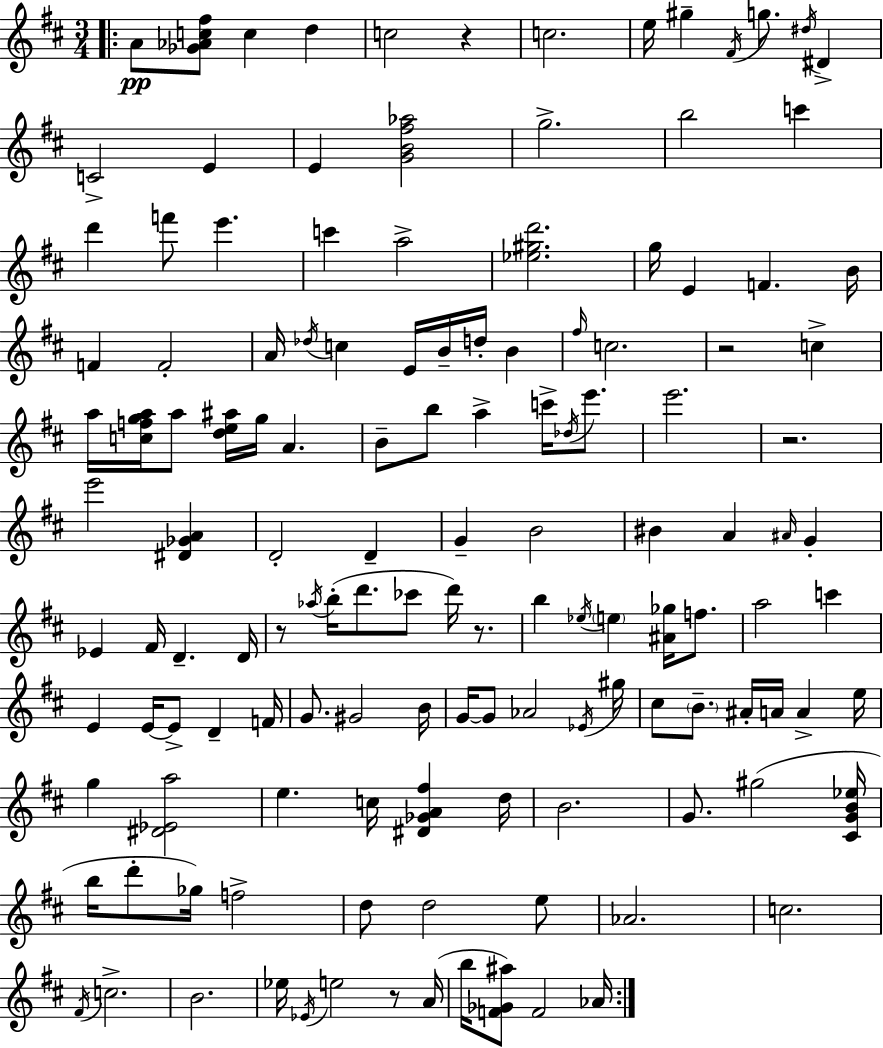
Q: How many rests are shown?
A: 6